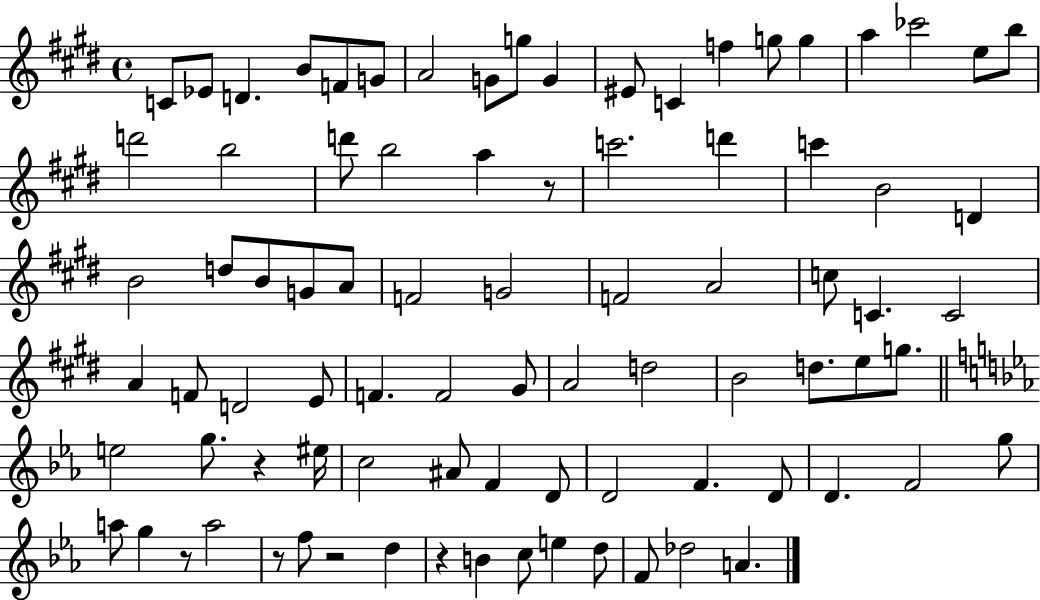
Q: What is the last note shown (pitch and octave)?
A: A4